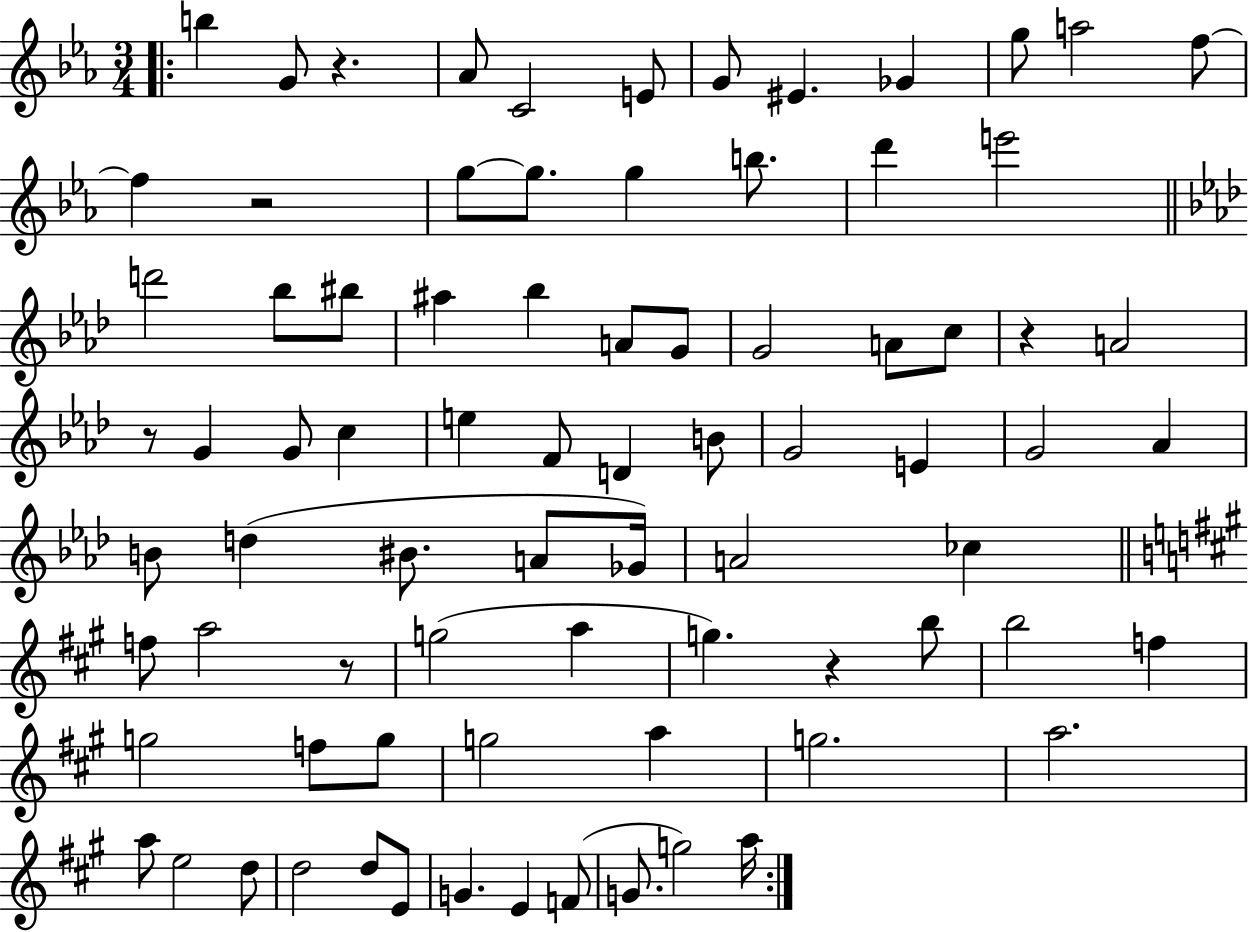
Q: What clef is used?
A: treble